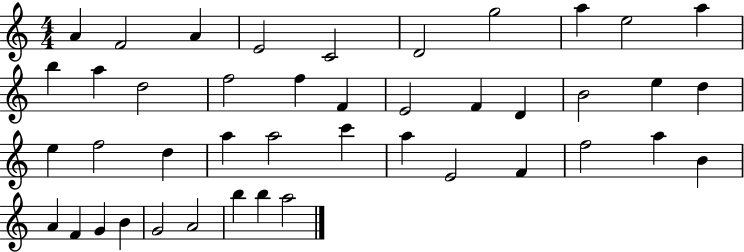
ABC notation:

X:1
T:
M:4/4
L:1/8
K:C
A2 F4 A2 | E4 C4 | D4 g4 | a2 e4 a2 |
b2 a2 d4 | f4 f2 F2 | E4 F2 D2 | B4 e2 d2 |
e2 f4 d2 | a2 a4 c'2 | a2 E4 F2 | f4 a2 B2 |
A2 F2 G2 B2 | G4 A4 | b2 b2 a4 |]